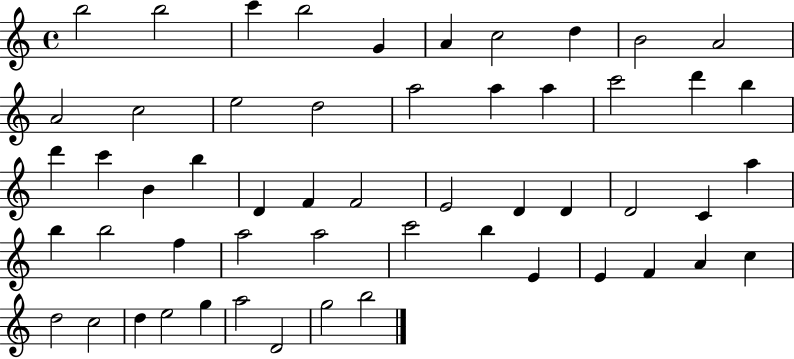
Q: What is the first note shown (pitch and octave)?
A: B5